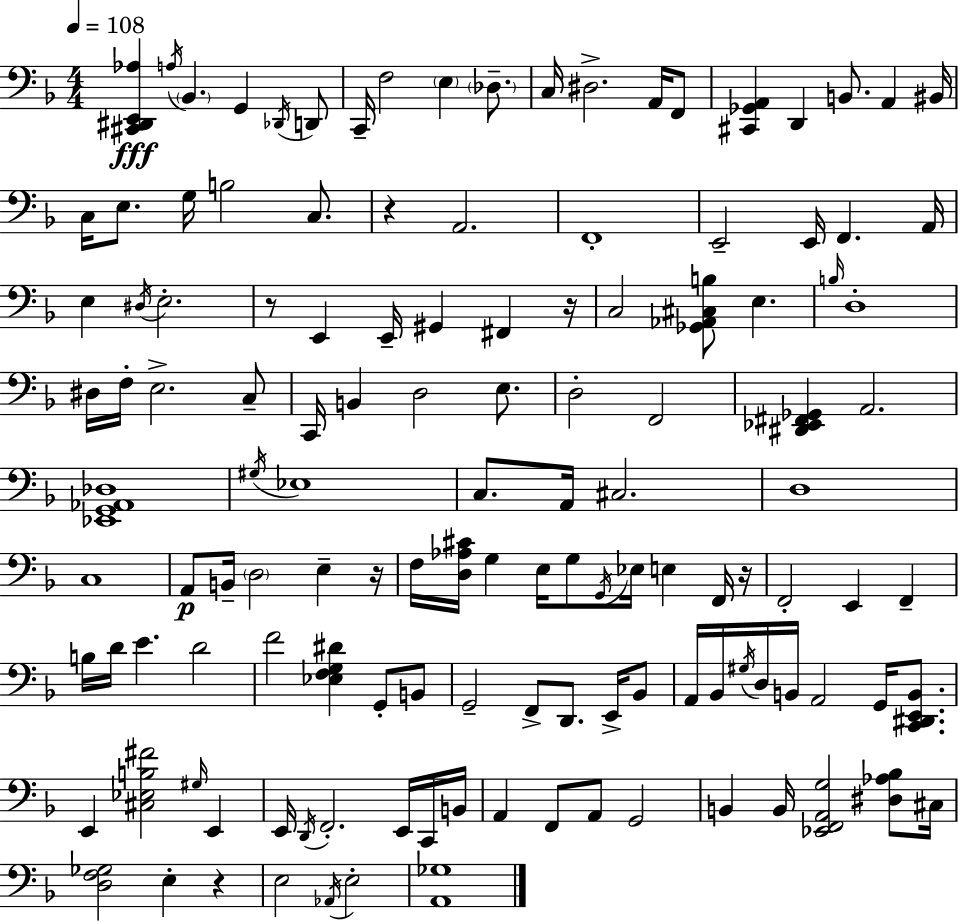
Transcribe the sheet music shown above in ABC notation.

X:1
T:
M:4/4
L:1/8
Q:1/4=108
K:F clef=bass
!fff![^C,,^D,,E,,_A,]2 {/=A,/2} B,,3 G,,2 {/_D,,/2} =D,, | !tenuto!C,,/2 F,4 E,2 !tenuto!_D,3/2 | C,/2 !accent!^D,6 A,,/2 F,, | [^C,,_G,,A,,]2 D,,2 =B,,3/2 A,,2 ^B,,/2 |
C,/2 E,3/2 G,/2 =B,4 C,3/2 | z2 A,,6 | .F,,8 | !tenuto!E,,4 E,,/2 F,,3 A,,/2 |
E,2 {/^D,/2} .E,6 | z E,,2 !tenuto!E,,/2 ^G,,2 ^F,,2 z/2 | C,4 [_G,,_A,,^C,=B,] E,3 | {=B,/2} .D,8 |
^D,/2 .F,/2 !accent!E,6 !tenuto!C, | C,,/2 =B,,2 D,4 E,3/2 | .D,4 F,,4 | [^D,,_E,,^F,,_G,,]2 A,,6 |
[_E,,G,,_A,,_D,]8 | {/^G,/2} _E,8 | C,3/2 A,,/2 ^C,6 | D,8 |
C,8 | !p!A,, !tenuto!=B,,/2 D,4 !tenuto!E,2 z/2 | F,/2 [D,_A,^C]/2 G,2 E,/2 G, {/G,,/2} _E,/2 =E,2 F,,/2 z/2 | .F,,4 E,,2 !tenuto!F,,2 |
=B,/2 D/2 E3 D4 | F4 [_E,F,G,^D]2 .G,, =B,, | !tenuto!G,,4 !accent!F,, D,,3/2 !accent!E,,/2 B,, | A,,/2 B,,/2 {/^G,/2} D,/2 =B,,/2 A,,4 =G,,/2 [C,,^D,,E,,=B,,]3/2 |
E,,2 [^C,_E,=B,^F]4 {^G,/2} =E,,2 | E,,/2 {/D,,/2} .F,,6 E,,/2 C,,/2 =B,,/2 | A,,2 F,, A,, G,,4 | =B,,2 =B,,/2 [_E,,F,,A,,G,]4 [^D,_A,_B,] ^C,/2 |
[D,F,_G,]4 .E,2 z2 | E,4 {/_A,,/2} .E,4 | [A,,_G,]8 |]